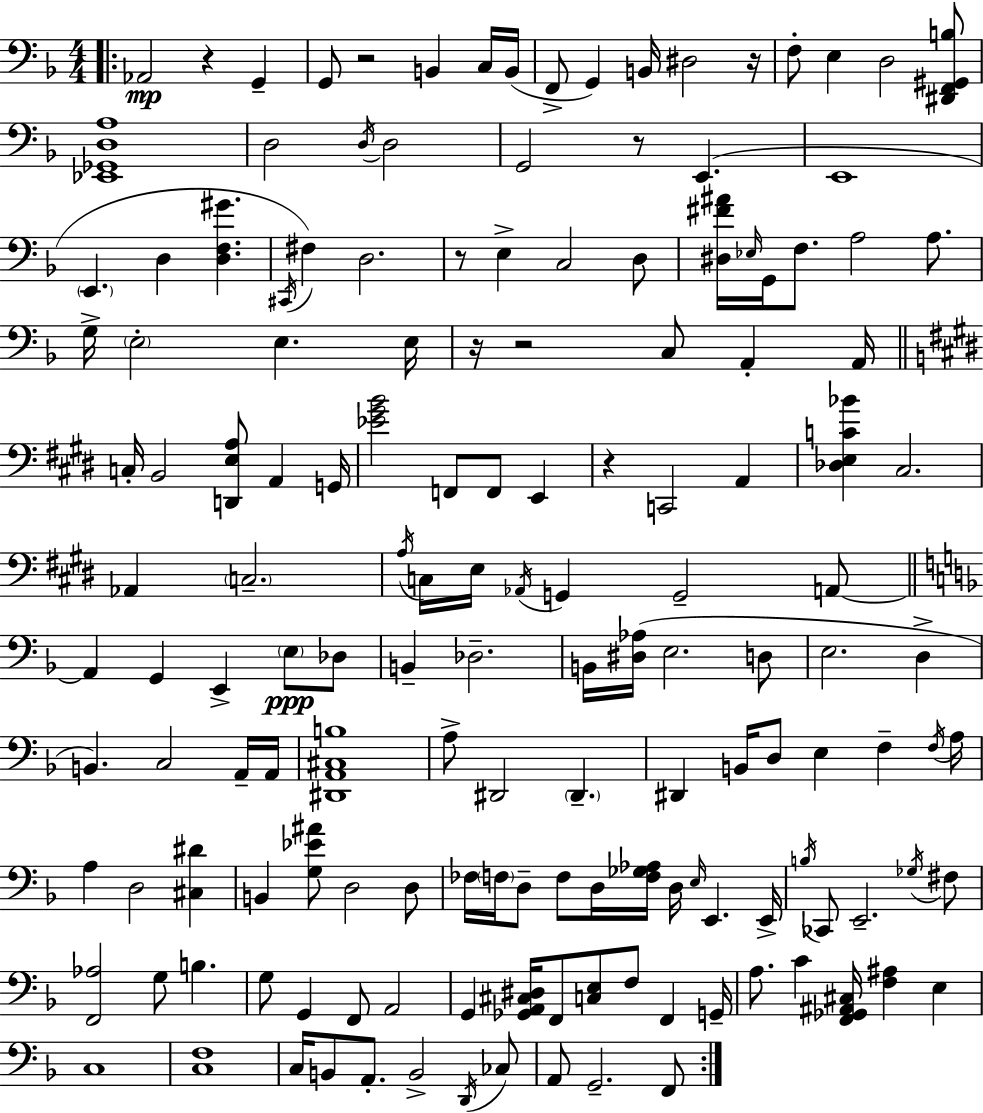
Ab2/h R/q G2/q G2/e R/h B2/q C3/s B2/s F2/e G2/q B2/s D#3/h R/s F3/e E3/q D3/h [D#2,F2,G#2,B3]/e [Eb2,Gb2,D3,A3]/w D3/h {D3/s} D3/h G2/h R/e E2/q. E2/w E2/q. D3/q [D3,F3,G#4]/q. {C#2/s} F#3/q D3/h. R/e E3/q C3/h D3/e [D#3,F#4,A#4]/s {Eb3/s} G2/s F3/e. A3/h A3/e. G3/s E3/h E3/q. E3/s R/s R/h C3/e A2/q A2/s C3/s B2/h [D2,E3,A3]/e A2/q G2/s [Eb4,G#4,B4]/h F2/e F2/e E2/q R/q C2/h A2/q [Db3,E3,C4,Bb4]/q C#3/h. Ab2/q C3/h. {A3/s} C3/s E3/s {Ab2/s} G2/q G2/h A2/e A2/q G2/q E2/q E3/e Db3/e B2/q Db3/h. B2/s [D#3,Ab3]/s E3/h. D3/e E3/h. D3/q B2/q. C3/h A2/s A2/s [D#2,A2,C#3,B3]/w A3/e D#2/h D#2/q. D#2/q B2/s D3/e E3/q F3/q {F3/s} A3/s A3/q D3/h [C#3,D#4]/q B2/q [G3,Eb4,A#4]/e D3/h D3/e Fb3/s F3/s D3/e F3/e D3/s [F3,Gb3,Ab3]/s D3/s {E3/s} E2/q. E2/s {B3/s} Cb2/e E2/h. {Gb3/s} F#3/e [F2,Ab3]/h G3/e B3/q. G3/e G2/q F2/e A2/h G2/q [Gb2,A2,C#3,D#3]/s F2/e [C3,E3]/e F3/e F2/q G2/s A3/e. C4/q [F2,Gb2,A#2,C#3]/s [F3,A#3]/q E3/q C3/w [C3,F3]/w C3/s B2/e A2/e. B2/h {D2/s} Cb3/e A2/e G2/h. F2/e